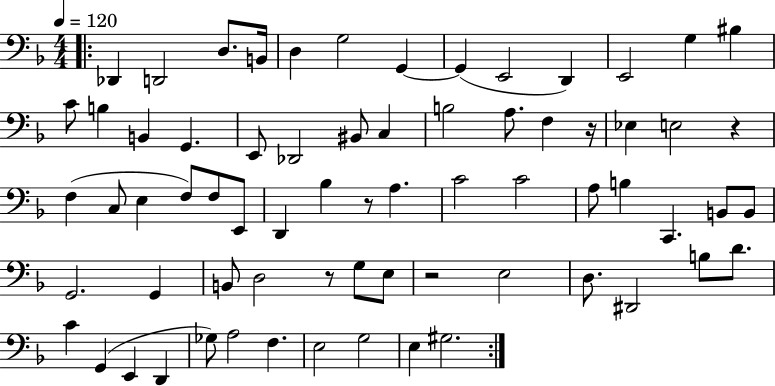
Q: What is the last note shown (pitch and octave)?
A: G#3